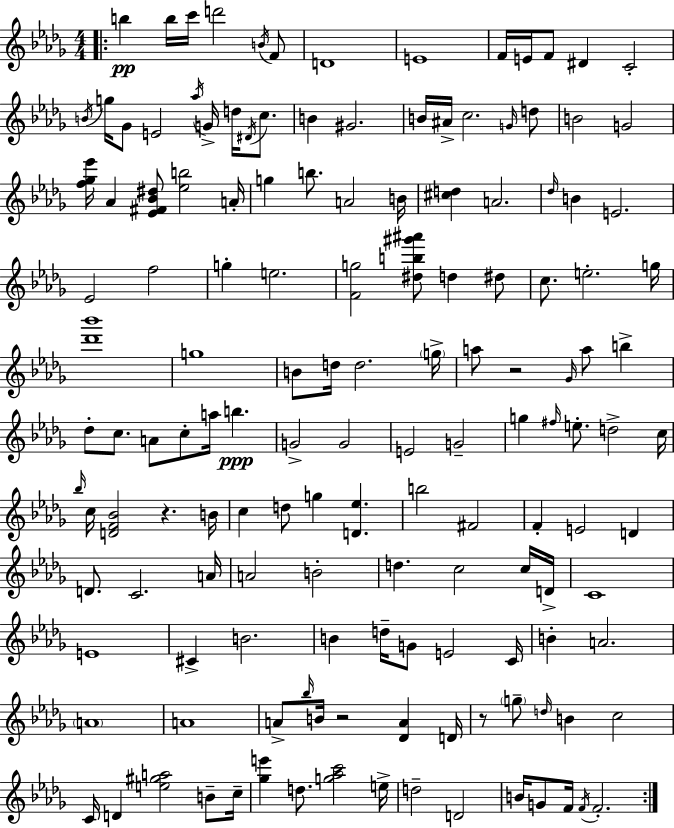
X:1
T:
M:4/4
L:1/8
K:Bbm
|: !pp!=b2 =b/2 c'/2 =d'4 {/=B/2} F | =D8 | =E8 | F/2 =E/2 F ^D2 .C4 |
{/=B/2} =g/2 _G =E4 {/a/2} !accent!=G/2 =d/2 {/^D/2} c3/2 | =B2 ^G6 | =B/2 !accent!^A/2 c6 {=G/2} =d | =B4 =G4 |
[fge']/2 A2 [E^FB^d] [e=b]4 .=A/2 | =g2 =b3/2 =A4 =B/2 | [^c=d]2 =A6 | {d/2} =B2 =E6 |
E4 f4 | .=g2 =e6 | [F=g]4 [^d=b^g'^a'] =d2 ^d | c3/2 .=e6 =g/2 |
[d'b']8 | =g8 | =B =d/2 =d6 !accent!=g/2 | =a z4 {G/2} =a !accent!=b2 |
.d c3/2 =A .c =a/2 !ppp!=b3 | !accent!=G4 =G4 | =E4 !tenuto!=G4 | =g2 {^f/2} .=e3/2 !accent!=d4 c/2 |
{b/2} c/2 [=DFB]4 z3 =B/2 | c2 =d =g2 [=De]3 | =b4 ^F4 | .F2 =E4 =D2 |
=D3/2 C6 =A/2 | =A4 .=B4 | =d3 c4 c/2 !accent!=D/2 | C8 |
=E8 | !accent!^C2 =B6 | =B2 !tenuto!=d/2 =G =E4 C/2 | .=B2 =A6 |
=A8 | =A8 | !accent!=A {b/2} =B/2 z4 [D=A]2 =D/2 | z !tenuto!=g {=d/2} =B2 c4 |
C/2 =D2 [=e^g=a]4 !tenuto!=B !tenuto!c/2 | [g=e']2 =d3/2 [=gac']4 !accent!=e/2 | !tenuto!=d4 =D4 | =B/2 =G F/2 {/F/2} .F6 :|